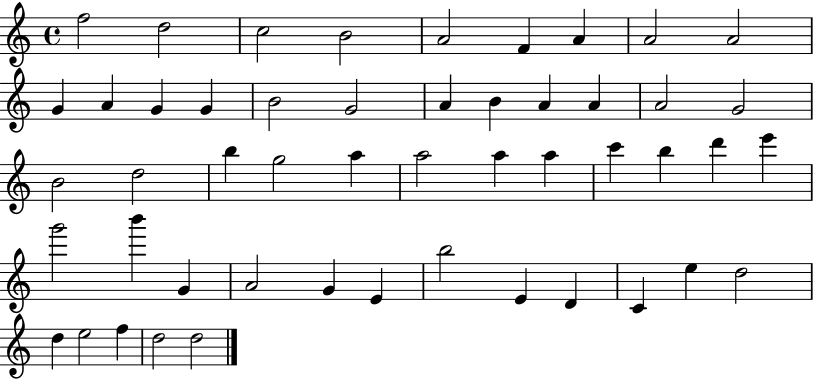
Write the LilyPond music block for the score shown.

{
  \clef treble
  \time 4/4
  \defaultTimeSignature
  \key c \major
  f''2 d''2 | c''2 b'2 | a'2 f'4 a'4 | a'2 a'2 | \break g'4 a'4 g'4 g'4 | b'2 g'2 | a'4 b'4 a'4 a'4 | a'2 g'2 | \break b'2 d''2 | b''4 g''2 a''4 | a''2 a''4 a''4 | c'''4 b''4 d'''4 e'''4 | \break g'''2 b'''4 g'4 | a'2 g'4 e'4 | b''2 e'4 d'4 | c'4 e''4 d''2 | \break d''4 e''2 f''4 | d''2 d''2 | \bar "|."
}